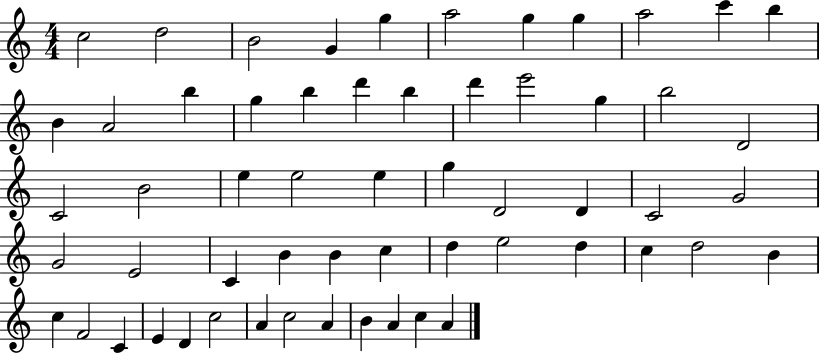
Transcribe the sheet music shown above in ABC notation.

X:1
T:
M:4/4
L:1/8
K:C
c4 d4 | B4 G2 g2 | a4 g2 g2 | a4 c'2 b2 |
B2 A4 b2 | g2 b2 d'2 b2 | d'2 e'4 g2 | b4 D4 |
C4 B4 | e2 e4 e2 | g2 D4 D2 | C4 G4 |
G4 E4 | C2 B2 B2 c2 | d2 e4 d2 | c2 d4 B2 |
c2 F4 C2 | E2 D2 c4 | A2 c4 A2 | B2 A2 c2 A2 |]